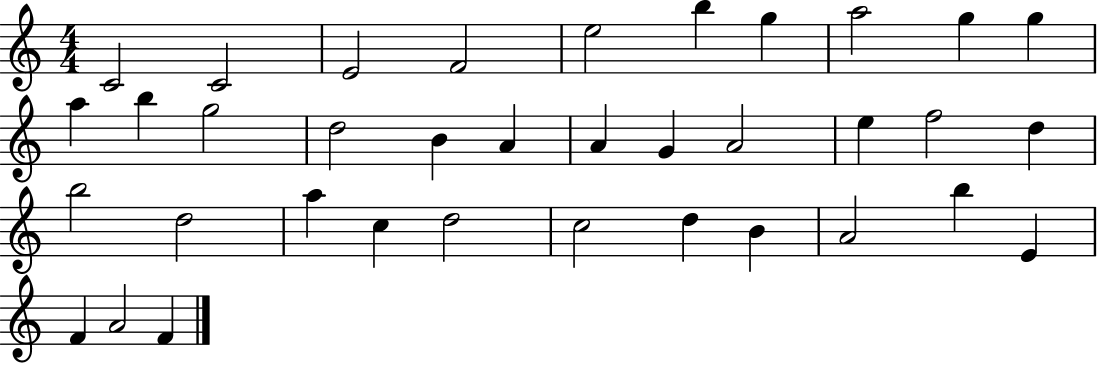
{
  \clef treble
  \numericTimeSignature
  \time 4/4
  \key c \major
  c'2 c'2 | e'2 f'2 | e''2 b''4 g''4 | a''2 g''4 g''4 | \break a''4 b''4 g''2 | d''2 b'4 a'4 | a'4 g'4 a'2 | e''4 f''2 d''4 | \break b''2 d''2 | a''4 c''4 d''2 | c''2 d''4 b'4 | a'2 b''4 e'4 | \break f'4 a'2 f'4 | \bar "|."
}